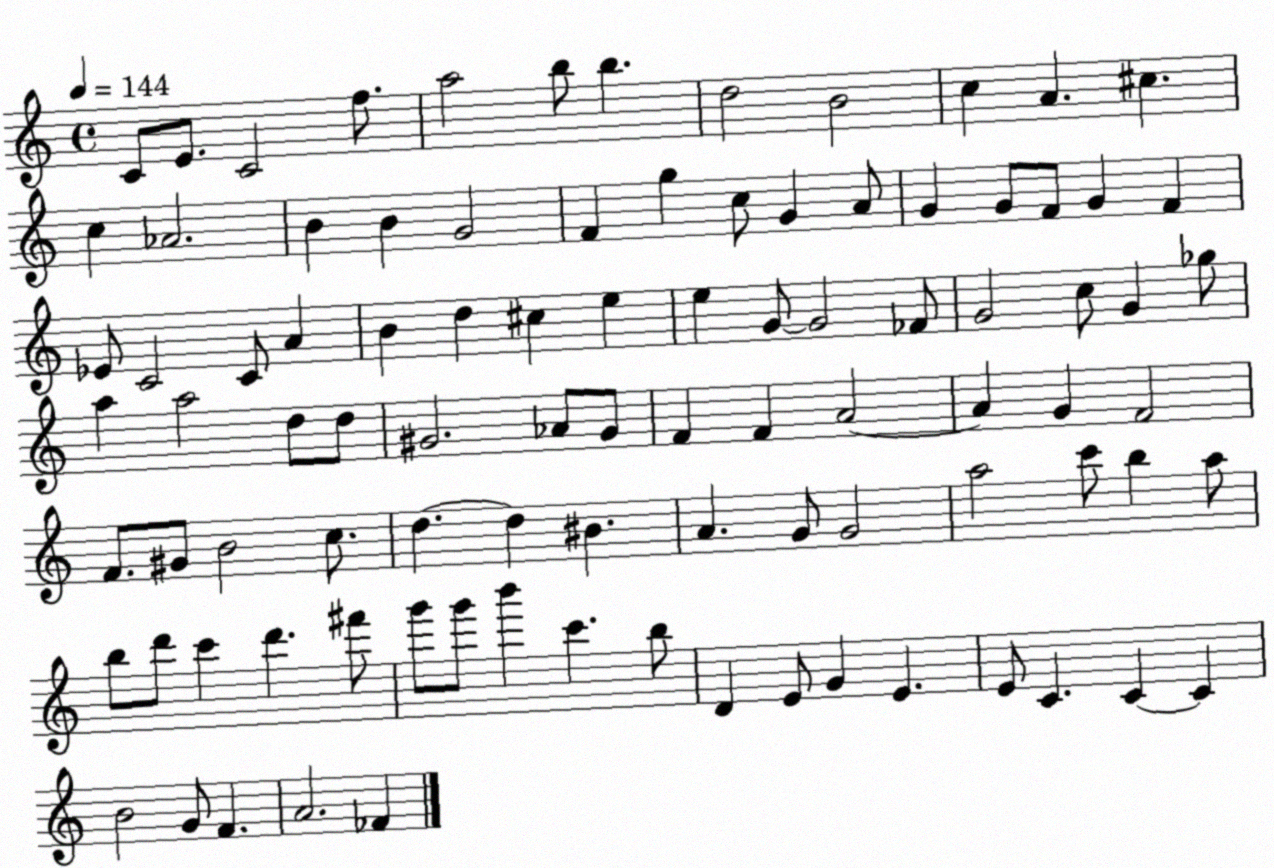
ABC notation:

X:1
T:
M:C
L:1/8
Q:1/4=144
K:C
C E3/2 C4 f3/2 | a4 b b3 | d4 B4 | c2 A3 ^c3 |
c2 _A6 | B2 B2 G4 | F2 g2 c G2 A | G2 G F G2 F2 |
_E C4 C A2 | B2 d2 ^c2 e2 | e2 G- G4 _F | G4 c G2 _g |
a2 a4 d d | ^G6 _A ^G | F2 F2 A4- | A2 G2 F4 |
F3/2 ^G B4 c3/2 | d3- d2 ^B3 | A3 G G4 | a4 c' b2 a |
b d' c'2 d'3 ^f' | g' g' b'2 c'3 b | D2 E G2 E3 | E C3 C2- C2 |
B4 G F3 | A6 _F2 |]